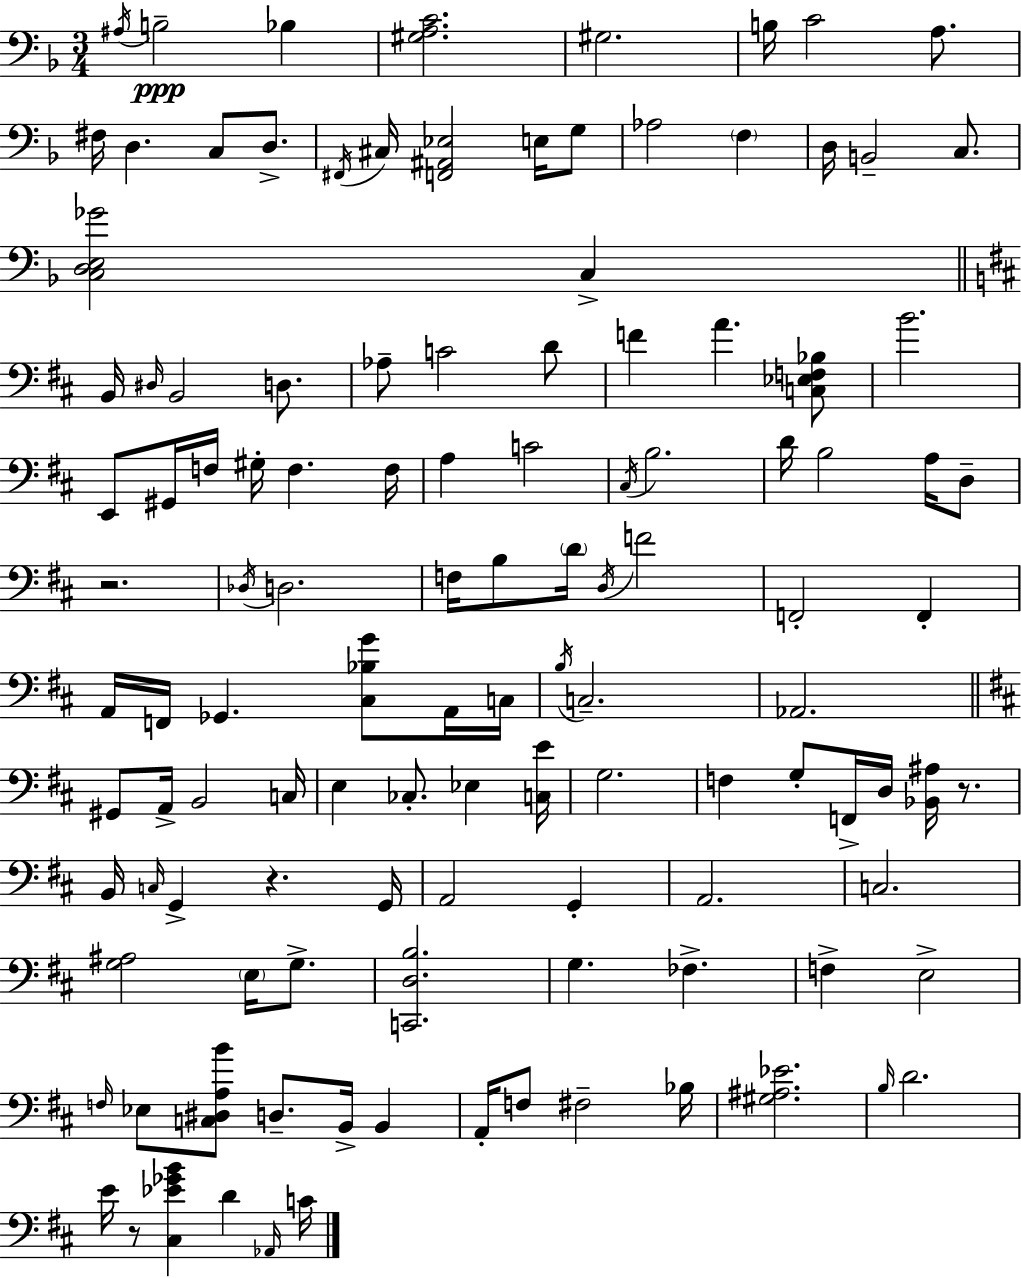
{A#3/s} B3/h Bb3/q [G#3,A3,C4]/h. G#3/h. B3/s C4/h A3/e. F#3/s D3/q. C3/e D3/e. {F#2/s} C#3/s [F2,A#2,Eb3]/h E3/s G3/e Ab3/h F3/q D3/s B2/h C3/e. [C3,D3,E3,Gb4]/h C3/q B2/s {D#3/s} B2/h D3/e. Ab3/e C4/h D4/e F4/q A4/q. [C3,Eb3,F3,Bb3]/e B4/h. E2/e G#2/s F3/s G#3/s F3/q. F3/s A3/q C4/h {C#3/s} B3/h. D4/s B3/h A3/s D3/e R/h. {Db3/s} D3/h. F3/s B3/e D4/s {D3/s} F4/h F2/h F2/q A2/s F2/s Gb2/q. [C#3,Bb3,G4]/e A2/s C3/s {B3/s} C3/h. Ab2/h. G#2/e A2/s B2/h C3/s E3/q Cb3/e. Eb3/q [C3,E4]/s G3/h. F3/q G3/e F2/s D3/s [Bb2,A#3]/s R/e. B2/s {C3/s} G2/q R/q. G2/s A2/h G2/q A2/h. C3/h. [G3,A#3]/h E3/s G3/e. [C2,D3,B3]/h. G3/q. Fb3/q. F3/q E3/h {F3/s} Eb3/e [C3,D#3,A3,B4]/e D3/e. B2/s B2/q A2/s F3/e F#3/h Bb3/s [G#3,A#3,Eb4]/h. {B3/s} D4/h. E4/s R/e [C#3,Eb4,Gb4,B4]/q D4/q {Ab2/s} C4/s